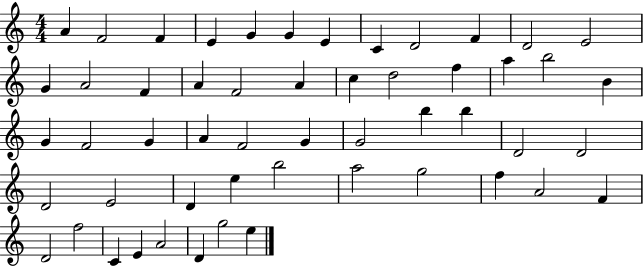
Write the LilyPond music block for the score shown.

{
  \clef treble
  \numericTimeSignature
  \time 4/4
  \key c \major
  a'4 f'2 f'4 | e'4 g'4 g'4 e'4 | c'4 d'2 f'4 | d'2 e'2 | \break g'4 a'2 f'4 | a'4 f'2 a'4 | c''4 d''2 f''4 | a''4 b''2 b'4 | \break g'4 f'2 g'4 | a'4 f'2 g'4 | g'2 b''4 b''4 | d'2 d'2 | \break d'2 e'2 | d'4 e''4 b''2 | a''2 g''2 | f''4 a'2 f'4 | \break d'2 f''2 | c'4 e'4 a'2 | d'4 g''2 e''4 | \bar "|."
}